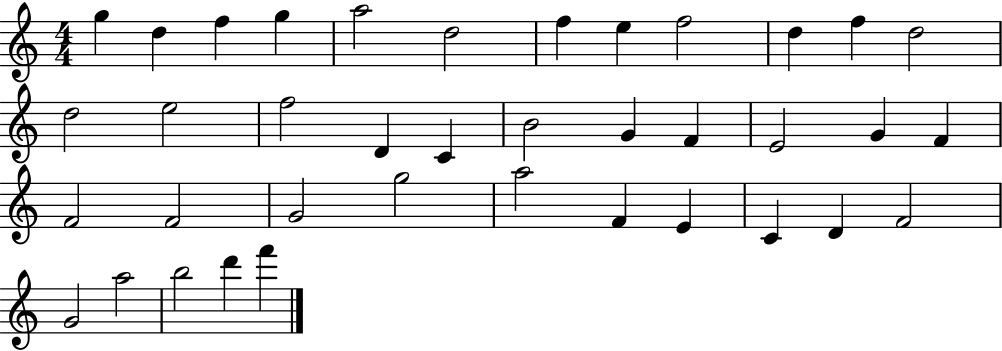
G5/q D5/q F5/q G5/q A5/h D5/h F5/q E5/q F5/h D5/q F5/q D5/h D5/h E5/h F5/h D4/q C4/q B4/h G4/q F4/q E4/h G4/q F4/q F4/h F4/h G4/h G5/h A5/h F4/q E4/q C4/q D4/q F4/h G4/h A5/h B5/h D6/q F6/q